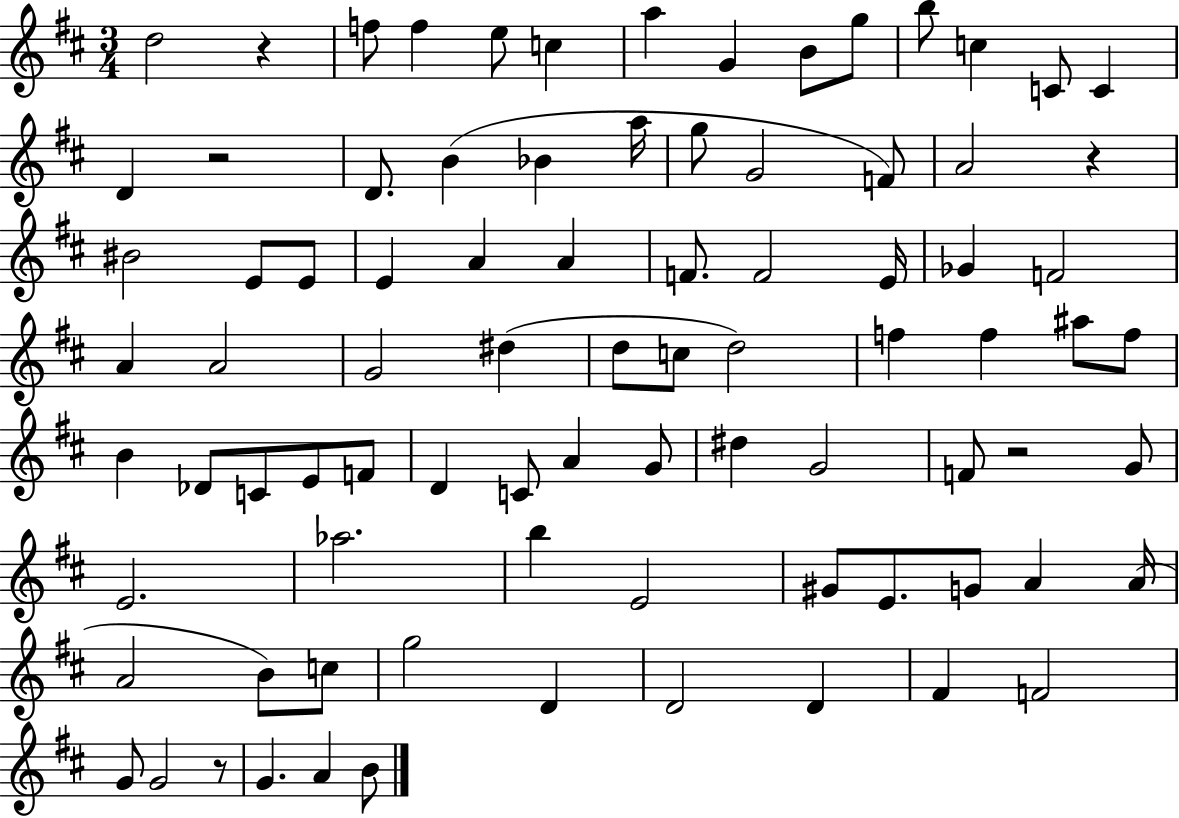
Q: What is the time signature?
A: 3/4